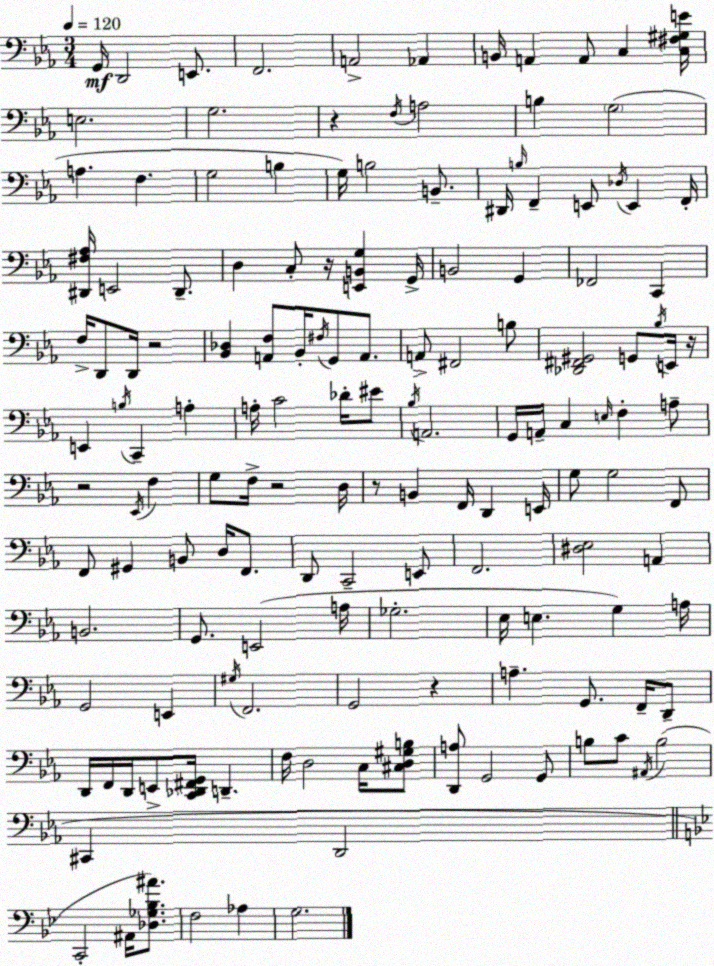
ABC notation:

X:1
T:
M:3/4
L:1/8
Q:1/4=120
K:Cm clef=bass
!mf!G,,/2 D,,4 =E,,3/2 | F,,6 | !accent!=A,,4 _A,,2 | =B,,/2 =A,,2 =A,, C,2 [C,^F,^G,=E]/2 |
=E,6 | G,6 | z2 {/F,/2} =A,4 | =B,2 (G,4 |
=A,3 F,3 | G,4 =B,2 | G,/2) =B,4 !tenuto!=B,,3/2 | ^D,,/2 {=B,/2} !tenuto!F,,2 =E,, {/_D,/2} =E,,2 .F,,/2 |
[^D,,^F,A,]/2 =E,,4 !tenuto!^D,,3/2 | D,2 .C, z/2 [=E,,=B,,G,]2 !accent!G,,/2 | =B,,4 G,,2 | _F,,4 C,,2 |
!accent!F,/2 D,, D,,/2 z4 | [B,,_D,]2 [=A,,F,] .B,,/2 {/^F,/2} G,, =A,,3/2 | !accent!=A,, ^F,,4 =B, | [_D,,^F,,^G,,]4 =G,, {/B,/2} =E,,/2 z/2 |
=E,,2 {/=B,/2} !tenuto!C,,2 .=A,2 | .=A,/2 C4 ._D/2 ^E | {/B,/2} =A,,6 | G,,/2 !tenuto!=A,,/2 C,2 {=E,/2} .F,2 !tenuto!=A, |
z4 {/E,,/2} F,2 | G, !accent!F,/2 z4 D,/2 | z =B,,2 F,,/2 D,,2 =E,,/2 | G, G,4 F,, |
F,, ^G,,2 =B,, D,/2 F,,3/2 | D,, !tenuto!C,,4 =E,, | F,,6 | [^D,E,]4 =A,,2 |
=B,,6 | G,,3/2 (=E,,4 =A,/2 | ._G,6 | E,/2 =E,3 G,2) =A,/2 |
G,,4 =E,,2 | {/^G,/2} F,,6 | G,,4 z2 | !tenuto!=A,3 G,,3/2 !tenuto!F,,/2 !tenuto!D,, |
D,,/2 F,,/2 D,,/2 !accent!=E,, [C,,_D,,^F,,G,,]/2 !tenuto!=D,,3 | F,/2 D,4 C,/2 [^C,D,^G,=B,] | [D,,=A,] G,,4 G,, | =B, C {/^A,,/2} (=B,4 |
^C,,2 D,,4 ||
K:Gm clef=bass
.C,,4 ^A,,/2 [_D,_G,B,^A]3/2) | F,4 _A,2 | G,6 |]